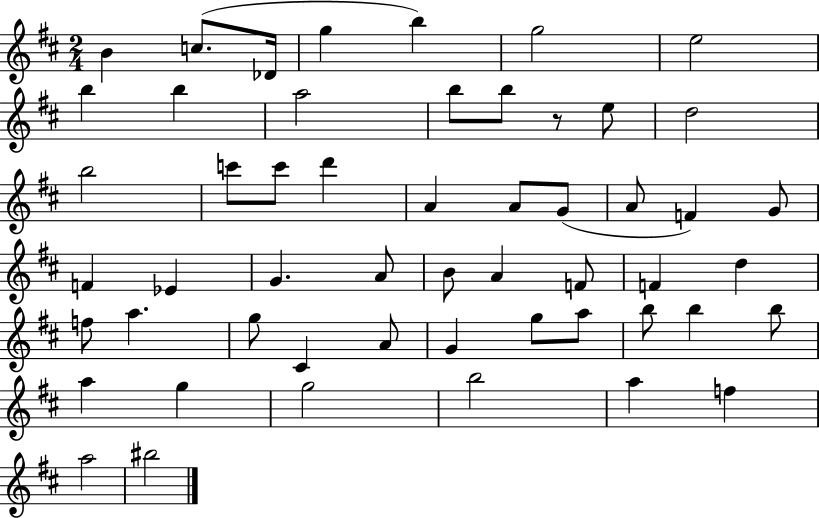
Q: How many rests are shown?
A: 1